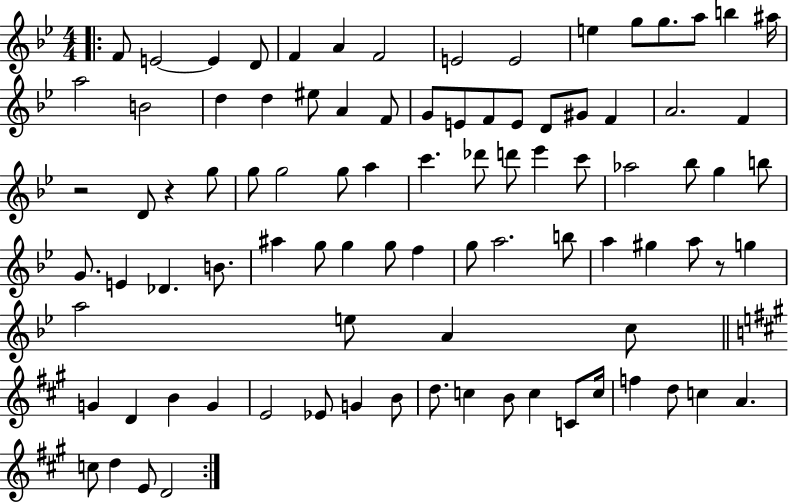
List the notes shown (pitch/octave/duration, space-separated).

F4/e E4/h E4/q D4/e F4/q A4/q F4/h E4/h E4/h E5/q G5/e G5/e. A5/e B5/q A#5/s A5/h B4/h D5/q D5/q E#5/e A4/q F4/e G4/e E4/e F4/e E4/e D4/e G#4/e F4/q A4/h. F4/q R/h D4/e R/q G5/e G5/e G5/h G5/e A5/q C6/q. Db6/e D6/e Eb6/q C6/e Ab5/h Bb5/e G5/q B5/e G4/e. E4/q Db4/q. B4/e. A#5/q G5/e G5/q G5/e F5/q G5/e A5/h. B5/e A5/q G#5/q A5/e R/e G5/q A5/h E5/e A4/q C5/e G4/q D4/q B4/q G4/q E4/h Eb4/e G4/q B4/e D5/e. C5/q B4/e C5/q C4/e C5/s F5/q D5/e C5/q A4/q. C5/e D5/q E4/e D4/h